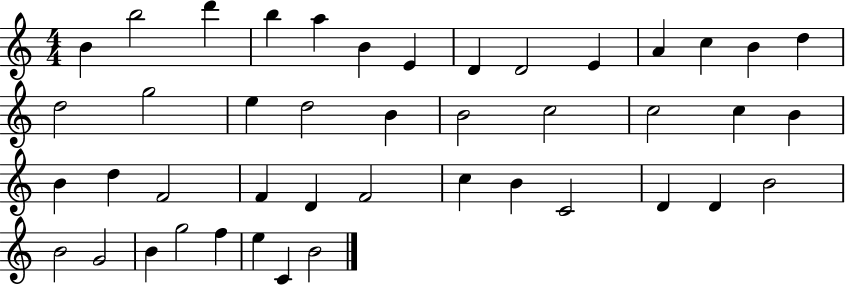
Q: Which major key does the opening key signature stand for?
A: C major